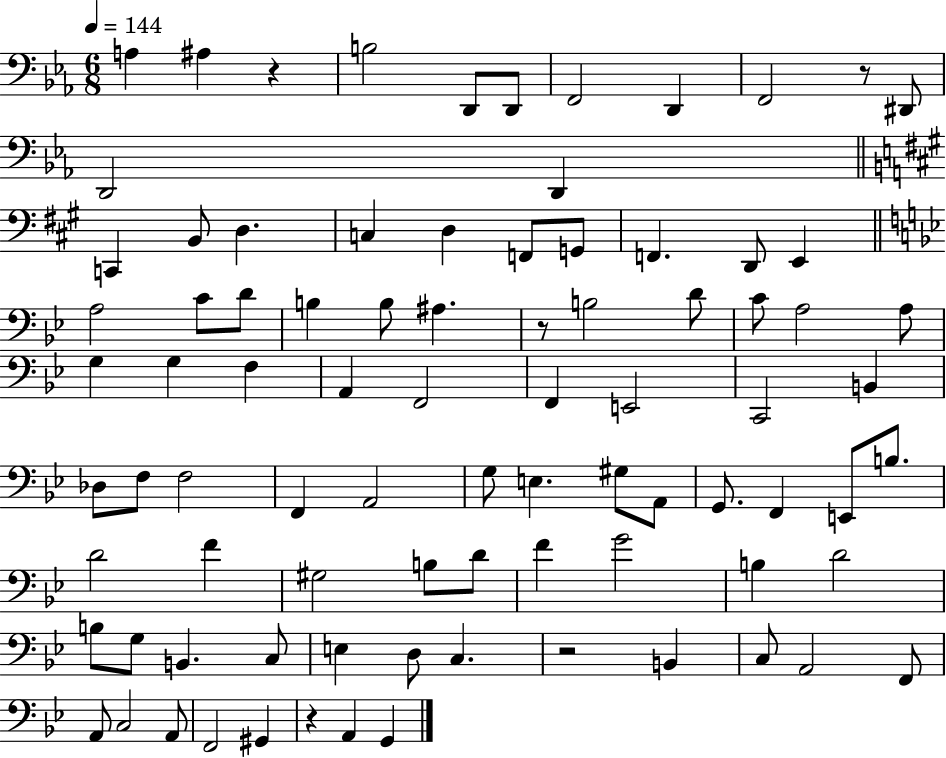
X:1
T:
M:6/8
L:1/8
Q:1/4=144
K:Eb clef=bass
=A,2 ^A,2 z2 | =B,4 D,, D,, | F,,4 D,,2 | F,,4 z ^D,, |
D,,4 D,,2 ||
K:A clef=bass
=C,,2 B,, D,3 | =C,2 D,2 =F,, =G,, | =F,,3 D,, E,,2 ||
K:Bb clef=bass
A,4 C D | =B,2 =B, ^A,3 | z =B,4 D | C A,4 A, |
G,2 G,2 F,2 | A,,2 F,,4 | F,,2 =E,,4 | C,,4 =B,,2 |
_D, F, F,4 | F,,2 A,,4 | G, =E,3 ^G, A,, | G,,3/2 F,,2 =E,, =B,3/2 |
D4 F2 | ^G,4 =B, D | F2 G4 | =B,2 D4 |
=B, G, =B,,3 C, | =E,2 D, C,3 | z4 =B,,2 | C, A,,4 F,, |
A,, C,4 A,, | F,,4 ^G,,2 | z2 A,,2 G,,2 |]